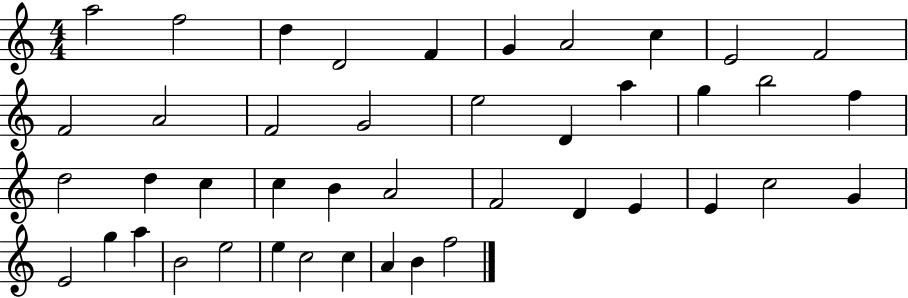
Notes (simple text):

A5/h F5/h D5/q D4/h F4/q G4/q A4/h C5/q E4/h F4/h F4/h A4/h F4/h G4/h E5/h D4/q A5/q G5/q B5/h F5/q D5/h D5/q C5/q C5/q B4/q A4/h F4/h D4/q E4/q E4/q C5/h G4/q E4/h G5/q A5/q B4/h E5/h E5/q C5/h C5/q A4/q B4/q F5/h